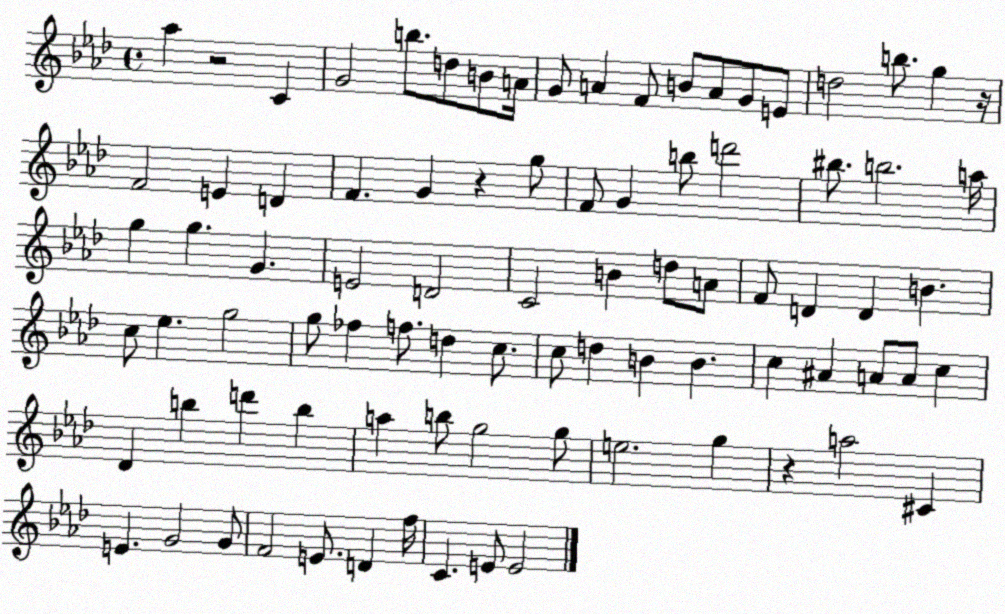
X:1
T:
M:C
L:1/8
K:Ab
a2 z4 C2 | G4 =b3/2 =d =B =A/2 | G =A2 F =B =A G =E | =d4 =b3/2 g2 z/2 |
F4 =E2 =D2 | F3 G2 z2 g | F G2 =b =d'4 | ^b3/2 =b6 =a/2 |
g2 g3 G3 | =E4 =D4 | C4 =B2 =d =A | F =D2 =D2 =B3 |
c e3 g4 | g _f2 =f3/2 =d2 c3/2 | c =d2 =B2 =B3 | c2 ^A2 =A =A c2 |
D2 =b2 =d'2 =b2 | =a2 =b g4 g | =e6 g2 | z2 =a4 ^C2 |
=E3 G4 G | F4 =E3/2 =D2 f/2 | C3 =E =E4 |]